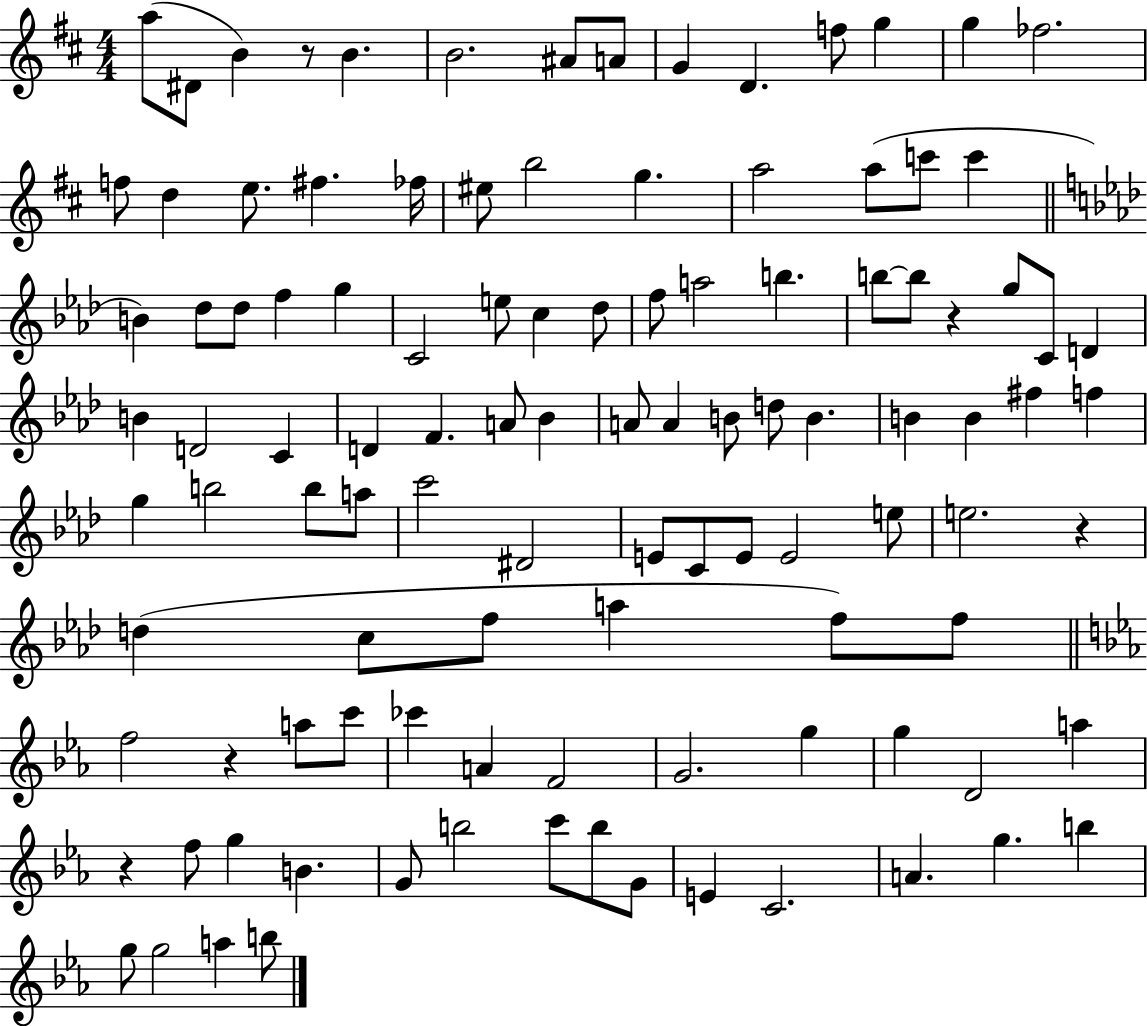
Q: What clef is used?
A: treble